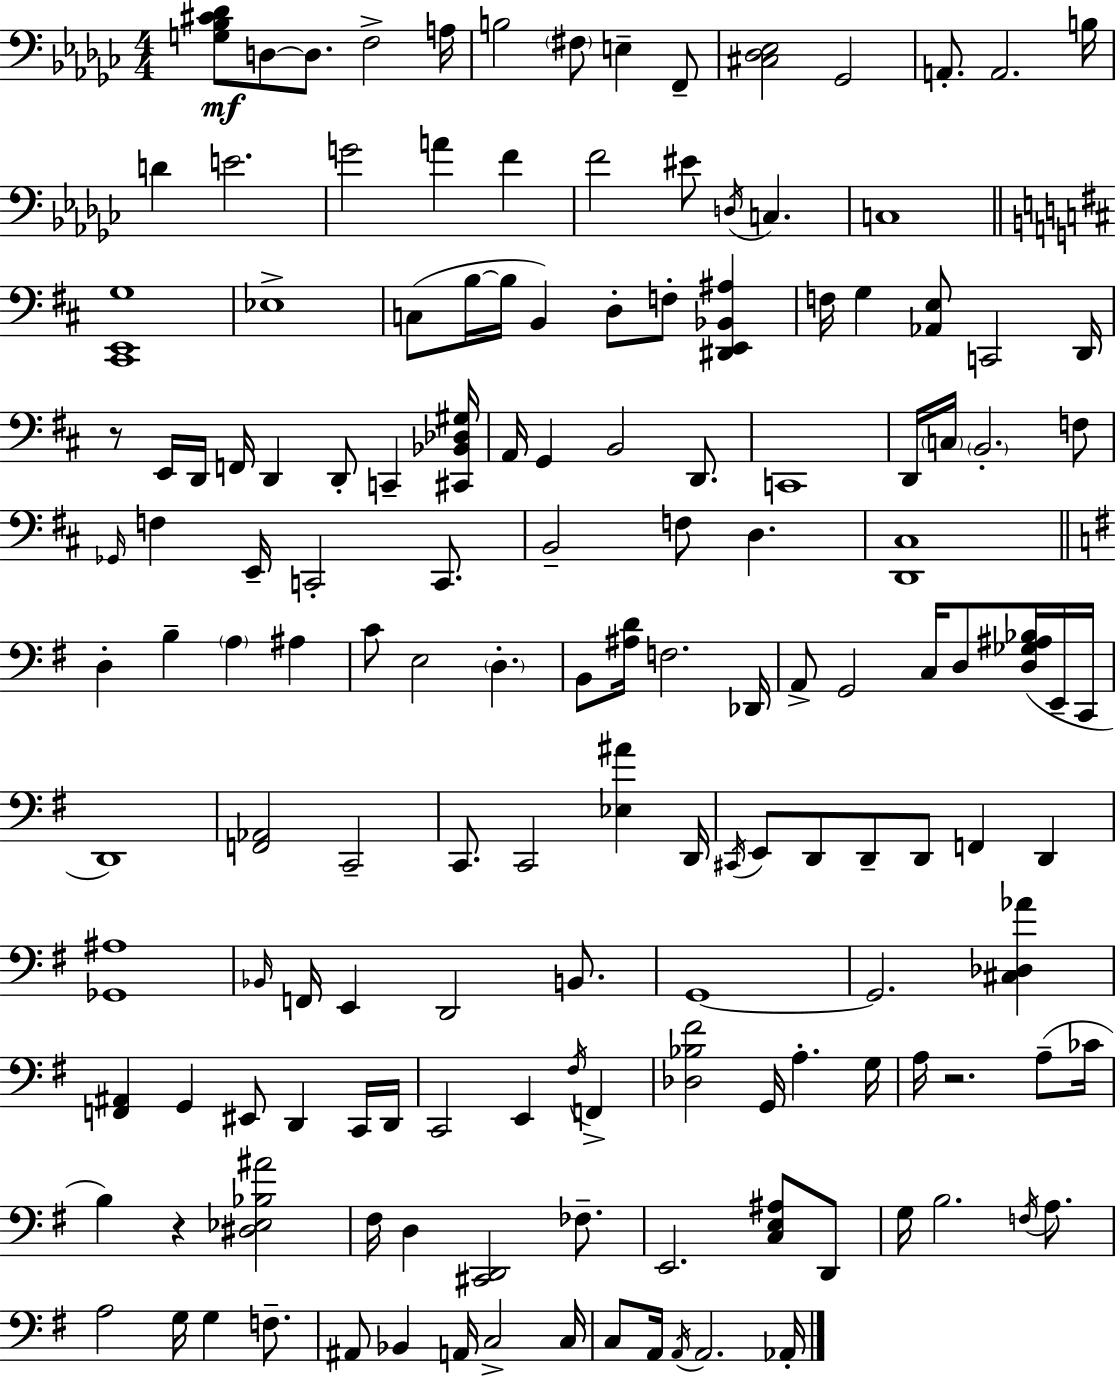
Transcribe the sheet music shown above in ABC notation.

X:1
T:
M:4/4
L:1/8
K:Ebm clef=bass
!mf![=G,B,^CD] =D,- =D,3/2 !accent!F,4 =A,/2 | =B,4 ^F, !tenuto!=E,2 !tenuto!=F,, | [^C,D,E,]4 G,,4 | .=A,,3/2 =A,,6 =B,/2 |
=D2 =E6 | =G4 =A2 F2 | F4 ^E {/=D,/2} =C,3 | =C,8 ||
K:D clef=bass
[C,,E,,G,]8 | !accent!_E,8 | (=C, B,/2- B,/2 B,,2) .D, .=F, [^D,,E,,_B,,^A,]2 | =F,/2 G,2 [_A,,E,] =C,,4 D,,/2 |
z E,,/2 D,,/2 =F,,/2 D,,2 .D,, !tenuto!=C,,2 [^C,,_B,,_D,^G,]/2 | A,,/2 G,,2 B,,4 D,,3/2 | =C,,8 | D,,/2 =C,/2 .B,,6 =F, |
{_G,,/2} =F,2 !tenuto!E,,/2 .=C,,4 =C,,3/2 | !tenuto!B,,4 =F, D,3 | [D,,C,]8 ||
K:G clef=bass
.D,2 !tenuto!B,2 A,2 ^A,2 | C E,4 .D,3 | B,, [^A,D]/2 =F,6 _D,,/2 | !accent!A,, G,,4 C,/2 D, ([D,_G,^A,_B,]/2 !tenuto!E,,/2 C,,/2 |
D,,8) | [=F,,_A,,]4 !tenuto!C,,4 | C,,3/2 C,,4 [_E,^A]2 D,,/2 | {/^C,,/2} E,, D,, !tenuto!D,, D,, =F,,2 D,,2 |
[_G,,^A,]8 | {_B,,/2} =F,,/2 E,,2 D,,4 =B,,3/2 | G,,8- | G,,6 [^C,_D,_A]2 |
[=F,,^A,,]2 G,,2 ^E,, D,,2 C,,/2 D,,/2 | C,,4 E,,2 {/F,/2} !accent!=F,,2 | [_D,_B,F]4 G,,/2 .A,3 G,/2 | A,/2 z6 (!tenuto!A, _C/2 |
B,2) z2 [^D,_E,_B,^A]4 | F,/2 D,2 [^C,,D,,]4 !tenuto!_F,3/2 | E,,6 [C,E,^A,] D,, | G,/2 B,6 {/=F,/2} A,3/2 |
A,4 G,/2 G,2 !tenuto!=F,3/2 | ^A,, _B,,2 =A,,/2 !accent!C,4 C,/2 | C, A,,/2 {/A,,/2} A,,6 ._A,,/2 |]